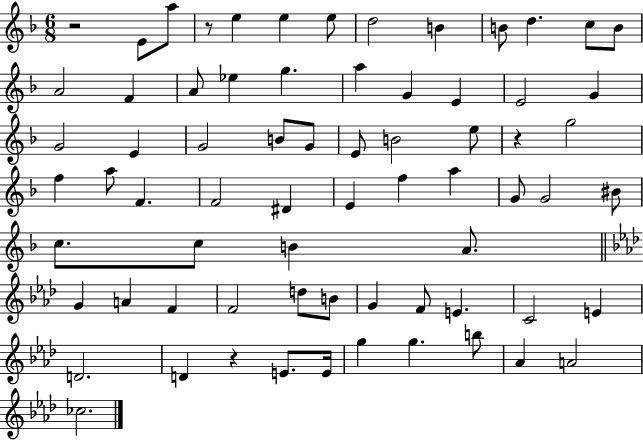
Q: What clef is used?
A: treble